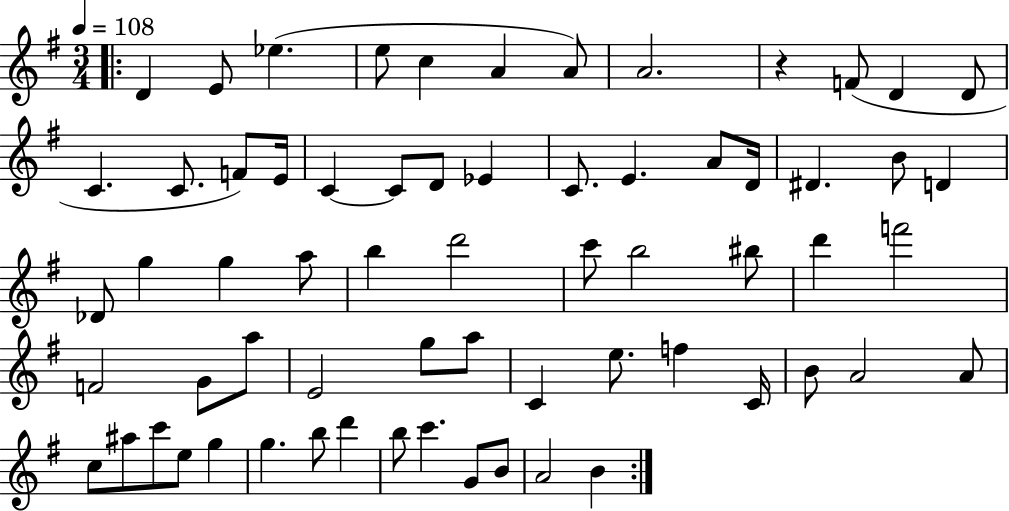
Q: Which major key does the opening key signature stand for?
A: G major